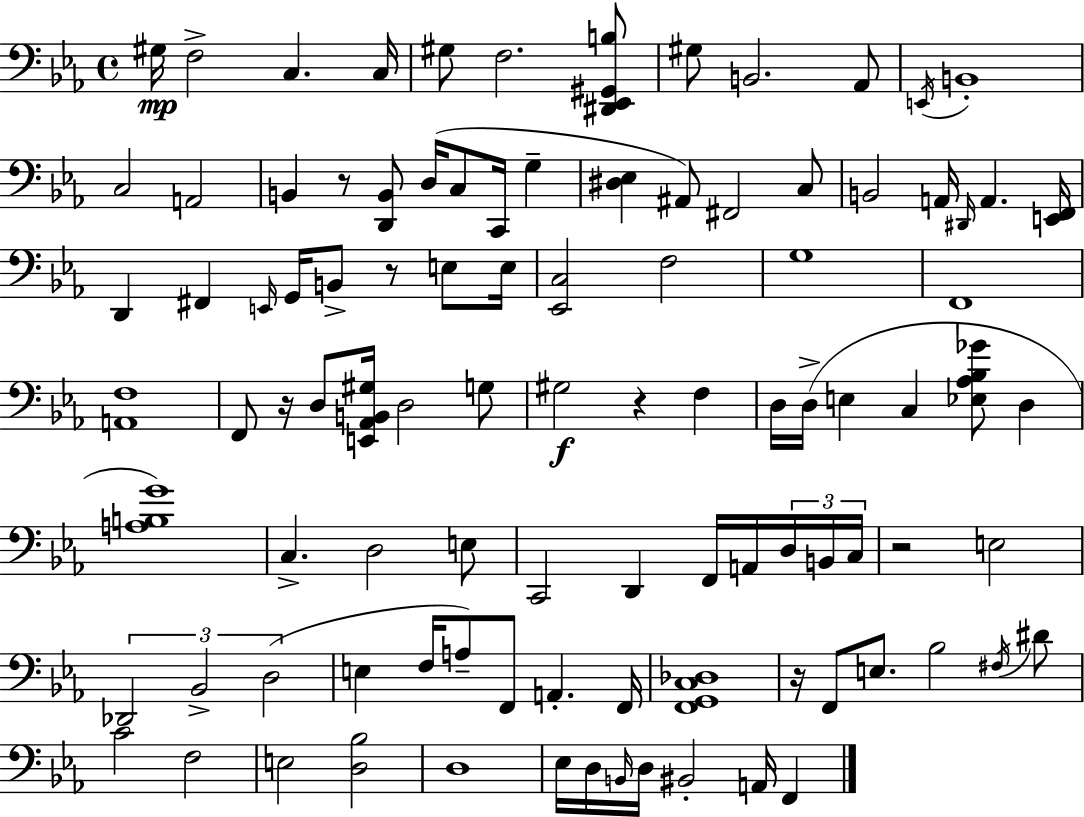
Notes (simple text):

G#3/s F3/h C3/q. C3/s G#3/e F3/h. [D#2,Eb2,G#2,B3]/e G#3/e B2/h. Ab2/e {E2/s} B2/w C3/h A2/h B2/q R/e [D2,B2]/e D3/s C3/e C2/s G3/q [D#3,Eb3]/q A#2/e F#2/h C3/e B2/h A2/s {D#2/s} A2/q. [E2,F2]/s D2/q F#2/q {E2/s} G2/s B2/e R/e E3/e E3/s [Eb2,C3]/h F3/h G3/w F2/w [A2,F3]/w F2/e R/s D3/e [E2,Ab2,B2,G#3]/s D3/h G3/e G#3/h R/q F3/q D3/s D3/s E3/q C3/q [Eb3,Ab3,Bb3,Gb4]/e D3/q [A3,B3,G4]/w C3/q. D3/h E3/e C2/h D2/q F2/s A2/s 3(D3/s B2/s C3/s) R/h E3/h 3(Db2/h Bb2/h D3/h) E3/q F3/s A3/e F2/e A2/q. F2/s [F2,G2,C3,Db3]/w R/s F2/e E3/e. Bb3/h {F#3/s} D#4/e C4/h F3/h E3/h [D3,Bb3]/h D3/w Eb3/s D3/s {B2/s} D3/s B#2/h A2/s F2/q